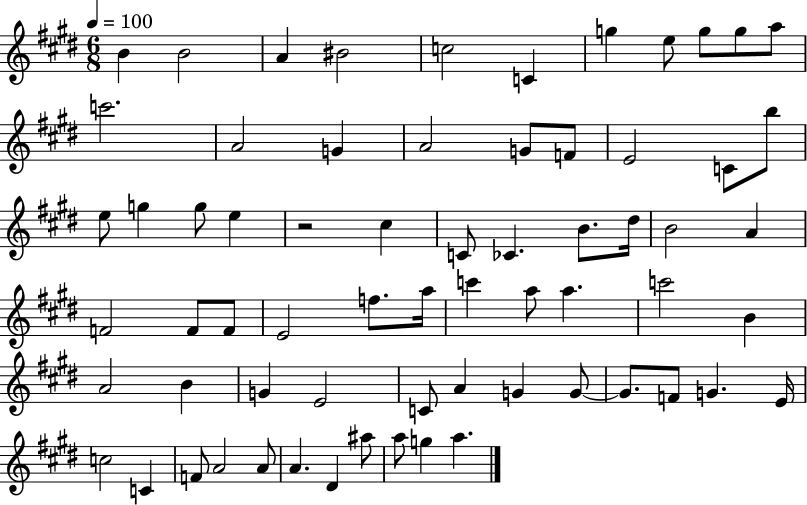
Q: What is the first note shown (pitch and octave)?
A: B4